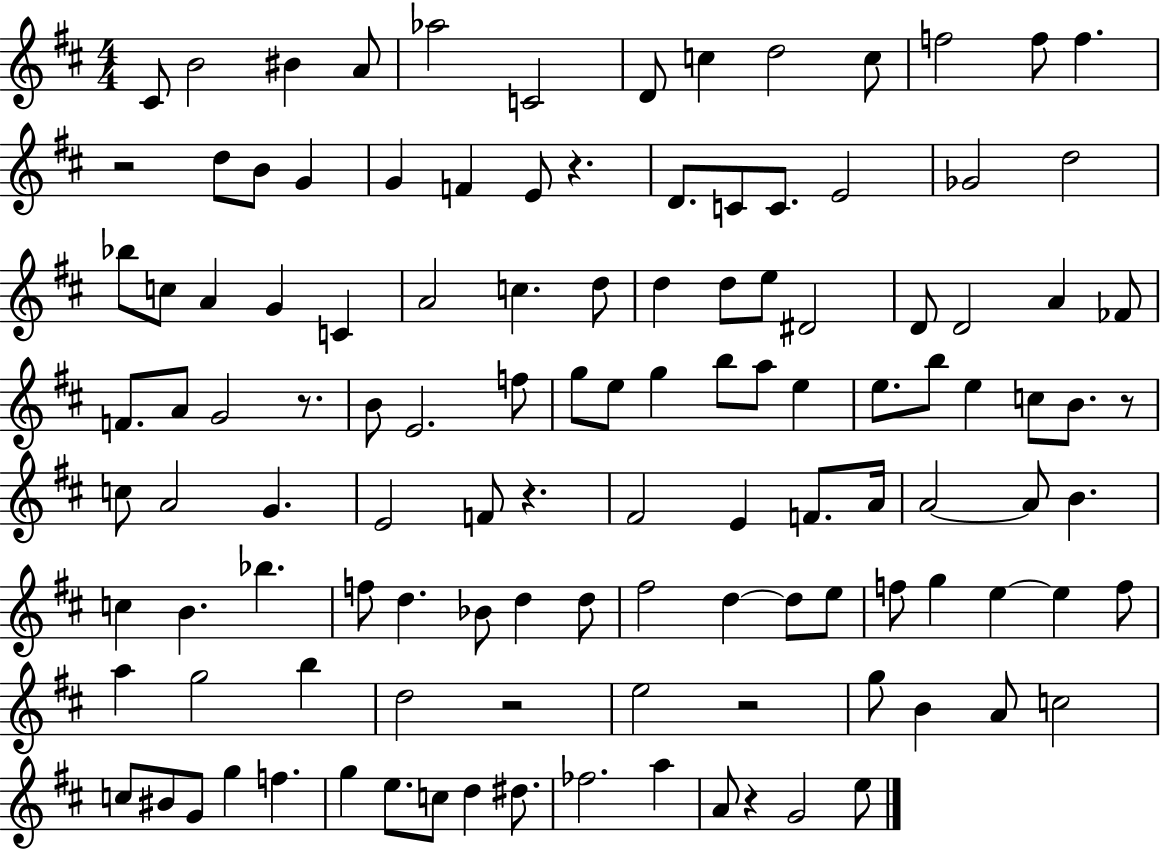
{
  \clef treble
  \numericTimeSignature
  \time 4/4
  \key d \major
  cis'8 b'2 bis'4 a'8 | aes''2 c'2 | d'8 c''4 d''2 c''8 | f''2 f''8 f''4. | \break r2 d''8 b'8 g'4 | g'4 f'4 e'8 r4. | d'8. c'8 c'8. e'2 | ges'2 d''2 | \break bes''8 c''8 a'4 g'4 c'4 | a'2 c''4. d''8 | d''4 d''8 e''8 dis'2 | d'8 d'2 a'4 fes'8 | \break f'8. a'8 g'2 r8. | b'8 e'2. f''8 | g''8 e''8 g''4 b''8 a''8 e''4 | e''8. b''8 e''4 c''8 b'8. r8 | \break c''8 a'2 g'4. | e'2 f'8 r4. | fis'2 e'4 f'8. a'16 | a'2~ a'8 b'4. | \break c''4 b'4. bes''4. | f''8 d''4. bes'8 d''4 d''8 | fis''2 d''4~ d''8 e''8 | f''8 g''4 e''4~ e''4 f''8 | \break a''4 g''2 b''4 | d''2 r2 | e''2 r2 | g''8 b'4 a'8 c''2 | \break c''8 bis'8 g'8 g''4 f''4. | g''4 e''8. c''8 d''4 dis''8. | fes''2. a''4 | a'8 r4 g'2 e''8 | \break \bar "|."
}